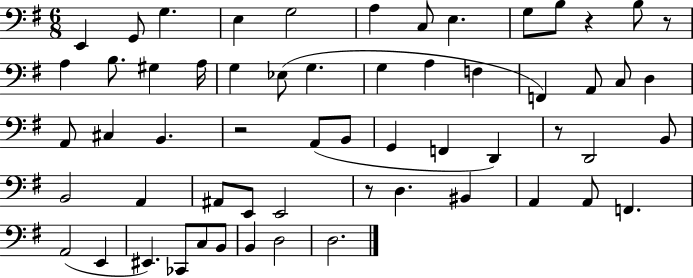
X:1
T:
M:6/8
L:1/8
K:G clef=bass
E,,2 G,, G,3 | E,2 G,4 | A,2 C, E,3 | G, B, z2 B, z |
A,2 B,3/2 ^G,2 A,/2 | G,2 (_E, G,3 | G,2 A,2 =F,2 | =F,,2) A,, C, D,2 |
A,, ^C,2 B,,3 | z4 (A,, B,, | G,,2 =F,,2 D,,2) | z D,,4 B,, |
B,,4 A,,2 | ^A,, E,, E,,4 | z D,3 ^B,,2 | A,,2 A,, =F,,3 |
(A,,4 E,,2 | ^E,,3) _C,, =C, B,, | B,,2 D,4 | D,6 |]